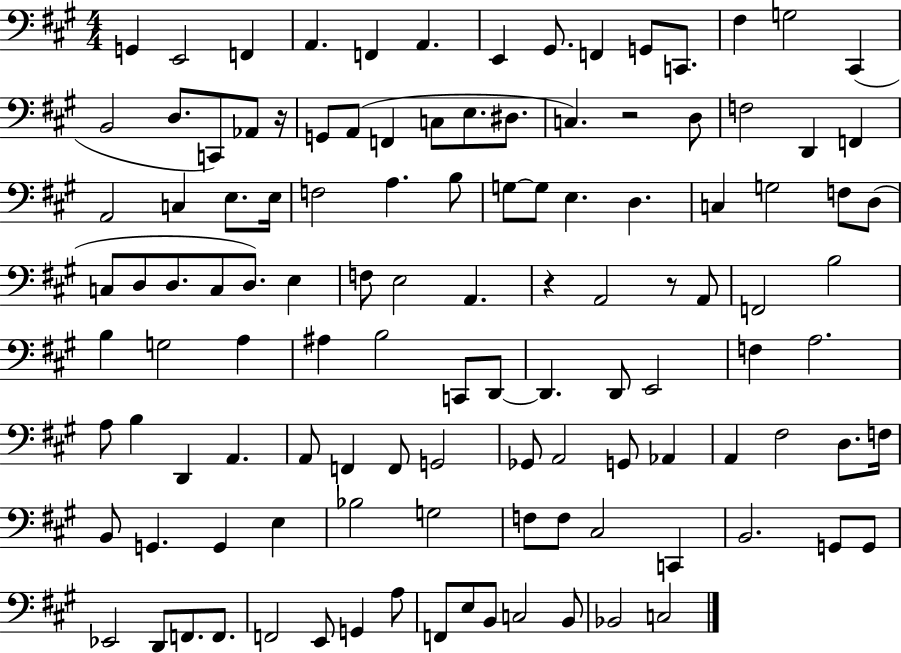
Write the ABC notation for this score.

X:1
T:
M:4/4
L:1/8
K:A clef=bass
=G,,2 E,,4 =F,,2 | A,,3 =F,,2 A,,3 | E,,2 G,,3/2 =F,,2 =G,, =C,,3/2 | F,2 =G,4 (C,,2 |
B,,4 D,3/2 =C,,) _A,, z/2 | =G,, (A,, =F,,2 =C, E,3/2 ^D,3/2 | =C,3) z4 D, | =F,4 D,,2 =F,,2 |
A,,4 =C,2 E,3/2 E,/2 | =F,4 A,3 B, | =G,- =G, E,3 D,3 | =C,2 =G,4 =F, (D, |
=C, D, D,3/2 =C, D,3/2) E,2 | =F, E,4 A,,3 | z2 A,,4 z A,, | =F,,4 B,4 |
B,2 =G,4 A,2 | ^A,2 B,4 =C,, D,,- | D,,3 D,, E,,4 | =F,2 A,6 |
A, B,2 D,,2 A,,3 | A,, =F,,2 =F,, =G,,4 | _G,, A,,4 =G,, _A,,2 | A,,2 F,4 D,3/2 =F,/2 |
B,, =G,,3 =G,,2 E,2 | _B,4 =G,4 | =F, =F, C,4 =C,,2 | B,,6 =G,, =G,, |
_E,,4 D,, =F,,3/2 =F,,3/2 | =F,,4 E,, =G,,2 A, | =F,, E, B,, =C,4 B,, | _B,,4 =C,4 |]